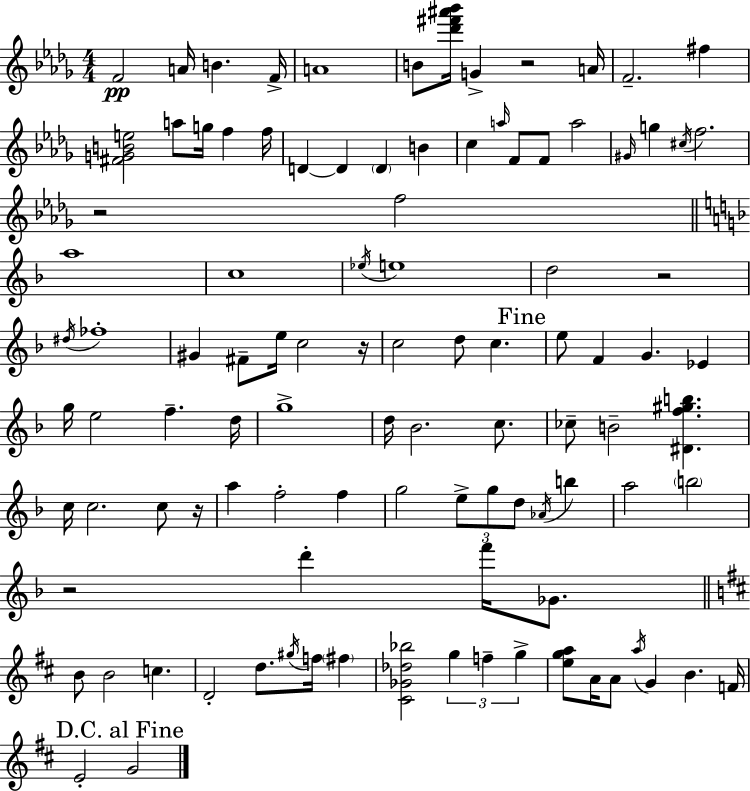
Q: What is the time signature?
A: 4/4